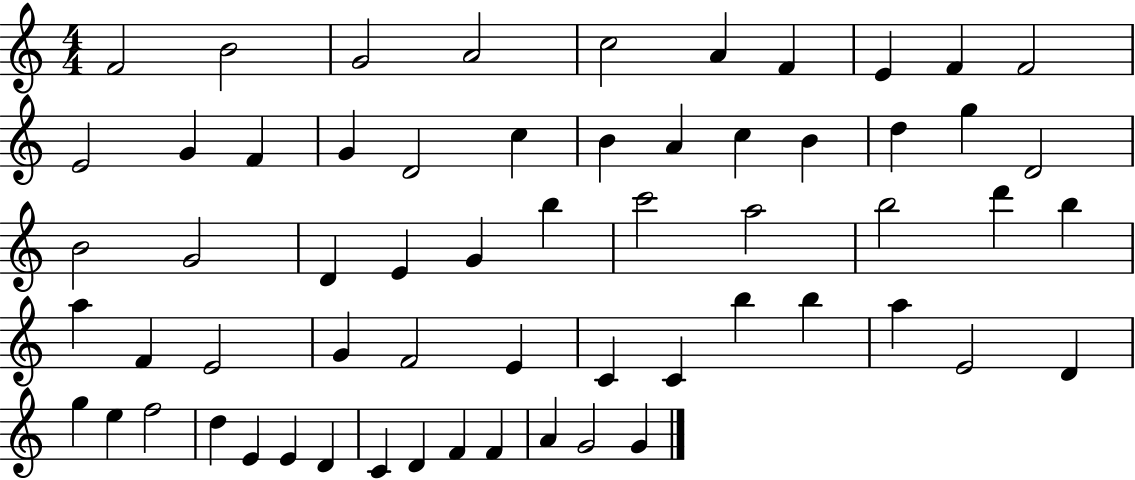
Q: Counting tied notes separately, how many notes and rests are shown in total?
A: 61